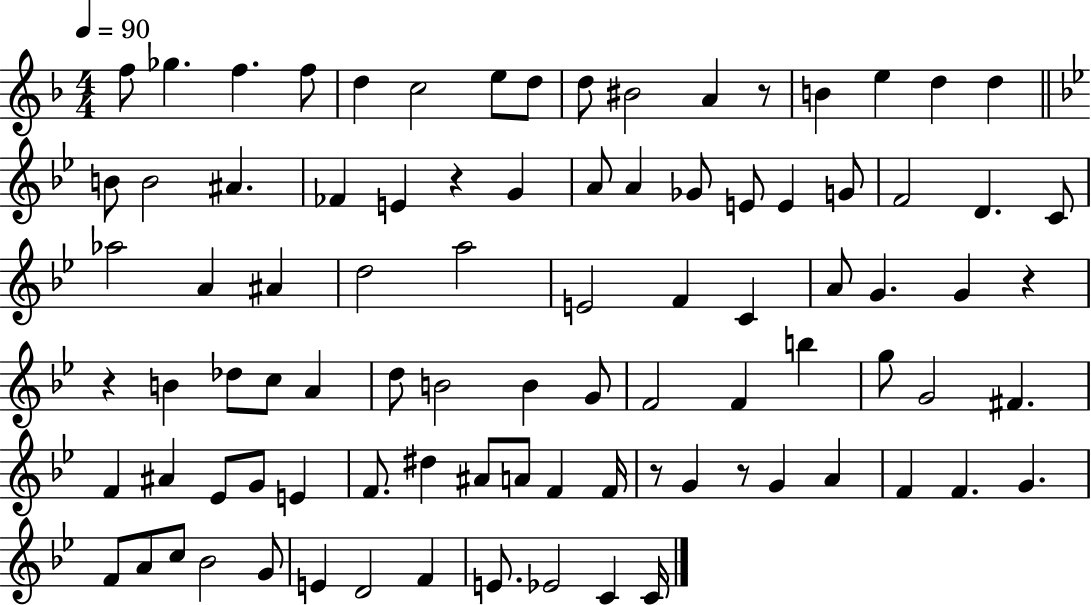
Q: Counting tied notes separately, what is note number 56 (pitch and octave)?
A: F4